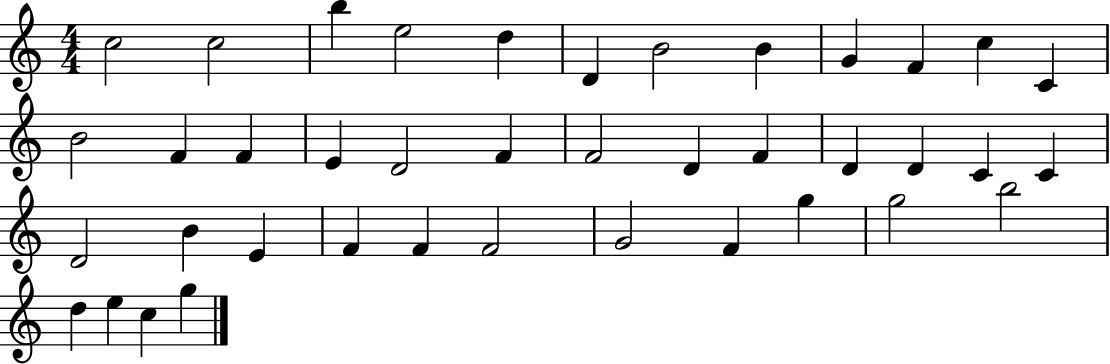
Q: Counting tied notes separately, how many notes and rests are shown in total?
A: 40